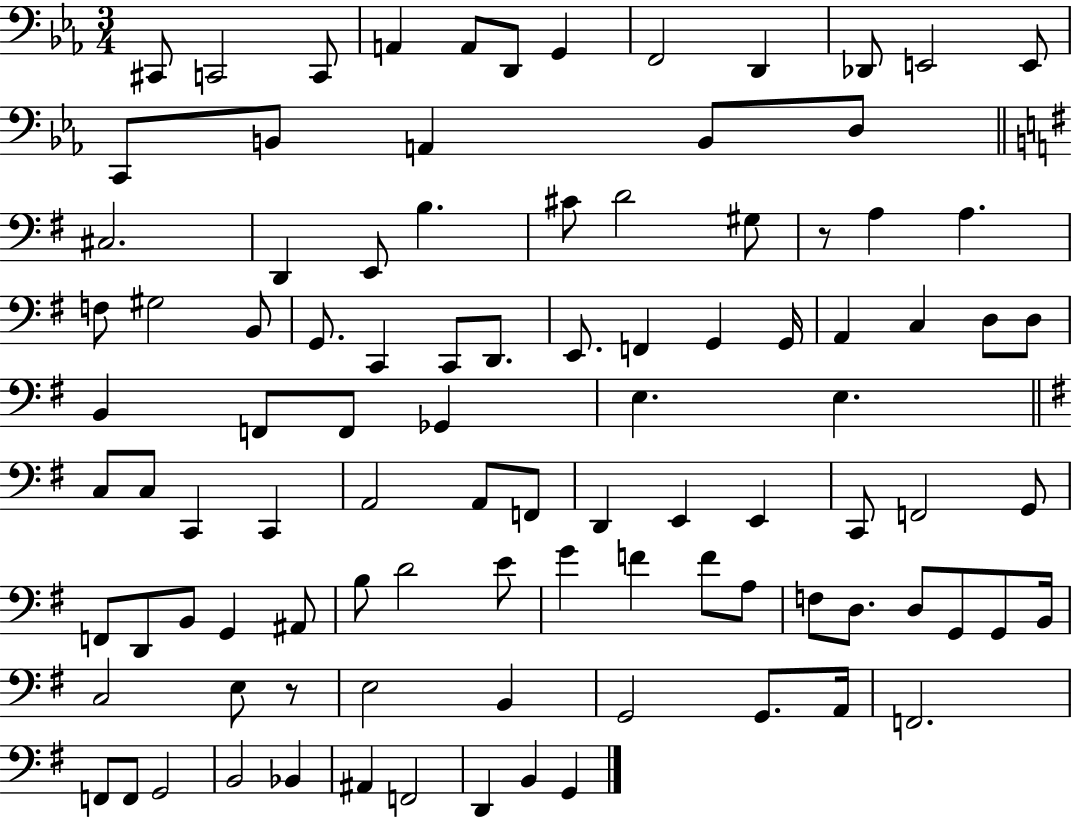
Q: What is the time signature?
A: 3/4